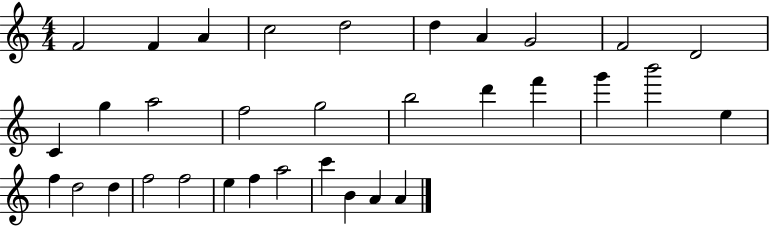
F4/h F4/q A4/q C5/h D5/h D5/q A4/q G4/h F4/h D4/h C4/q G5/q A5/h F5/h G5/h B5/h D6/q F6/q G6/q B6/h E5/q F5/q D5/h D5/q F5/h F5/h E5/q F5/q A5/h C6/q B4/q A4/q A4/q